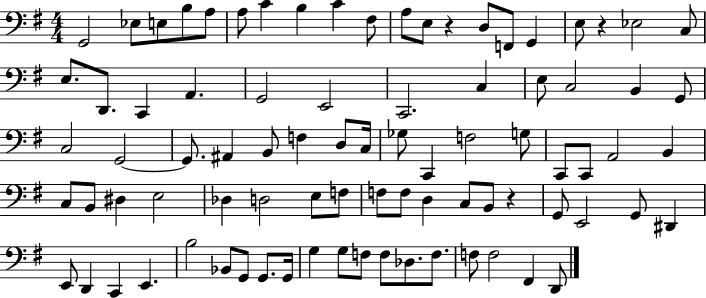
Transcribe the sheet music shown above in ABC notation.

X:1
T:
M:4/4
L:1/8
K:G clef=bass
G,,4 _E, =E, B, A, | A, C2 B,2 C2 F, | A, E, z2 D, =F,, G,,2 | E, z2 _E,4 C, |
E,3/2 D,,3/2 C,,2 A,,3 | G,,4 E,,4 | C,,6 C,2 | E, C,4 B,,2 G,, |
C,4 G,,4- | G,,3/2 ^A,,2 B,, =F,2 D, C,/2 | _G, C,,2 =F,4 =G, | C,, C,, A,,4 B,,2 |
C, B,, ^D,2 E,4 | _D,2 =D,4 E, =F, | =F, =F, D,2 C, B,, z2 | G,, E,,4 G,, ^D,,2 |
E,, D,,2 C,,2 E,,3 | B,4 _B,, G,, G,,3/2 G,,/2 | G,2 G, =F, =F, _D,3/2 =F,3/2 | =F, =F,4 ^F,,2 D,, |]